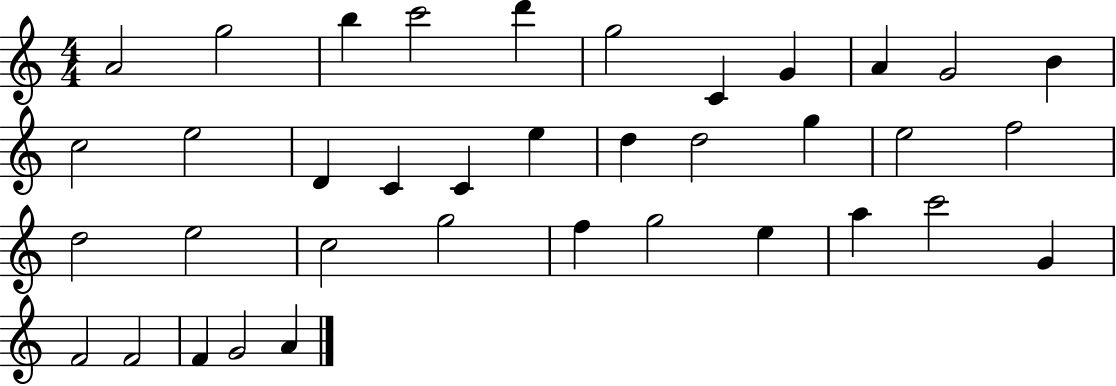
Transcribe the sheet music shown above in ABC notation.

X:1
T:
M:4/4
L:1/8
K:C
A4 g4 | b2 c'4 d'2 | g4 C2 G2 | A2 G4 B2 |
c4 e4 | D2 C2 C2 e2 | d2 d4 g2 | e4 f4 |
d4 e4 | c4 g4 | f2 g4 e2 | a2 c'4 G2 |
F4 F4 | F2 G4 A2 |]